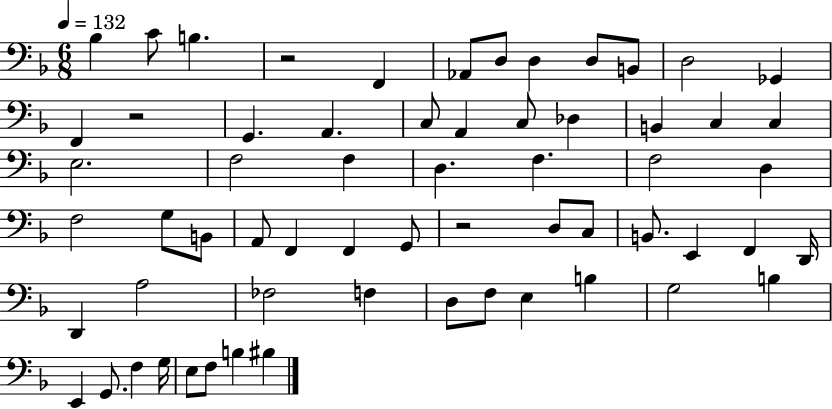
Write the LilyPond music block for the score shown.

{
  \clef bass
  \numericTimeSignature
  \time 6/8
  \key f \major
  \tempo 4 = 132
  bes4 c'8 b4. | r2 f,4 | aes,8 d8 d4 d8 b,8 | d2 ges,4 | \break f,4 r2 | g,4. a,4. | c8 a,4 c8 des4 | b,4 c4 c4 | \break e2. | f2 f4 | d4. f4. | f2 d4 | \break f2 g8 b,8 | a,8 f,4 f,4 g,8 | r2 d8 c8 | b,8. e,4 f,4 d,16 | \break d,4 a2 | fes2 f4 | d8 f8 e4 b4 | g2 b4 | \break e,4 g,8. f4 g16 | e8 f8 b4 bis4 | \bar "|."
}